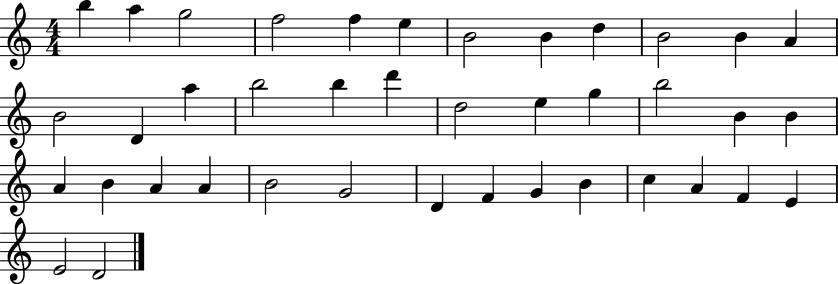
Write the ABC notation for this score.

X:1
T:
M:4/4
L:1/8
K:C
b2 a2 g4 | f4 f2 e2 | B4 B2 d2 | B4 B2 A2 |
B4 D2 a2 | b4 b2 d'2 | d4 e2 g2 | b4 B2 B2 |
A2 B2 A2 A2 | B4 G4 | D2 F2 G2 B2 | c2 A2 F2 E2 |
E4 D4 |]